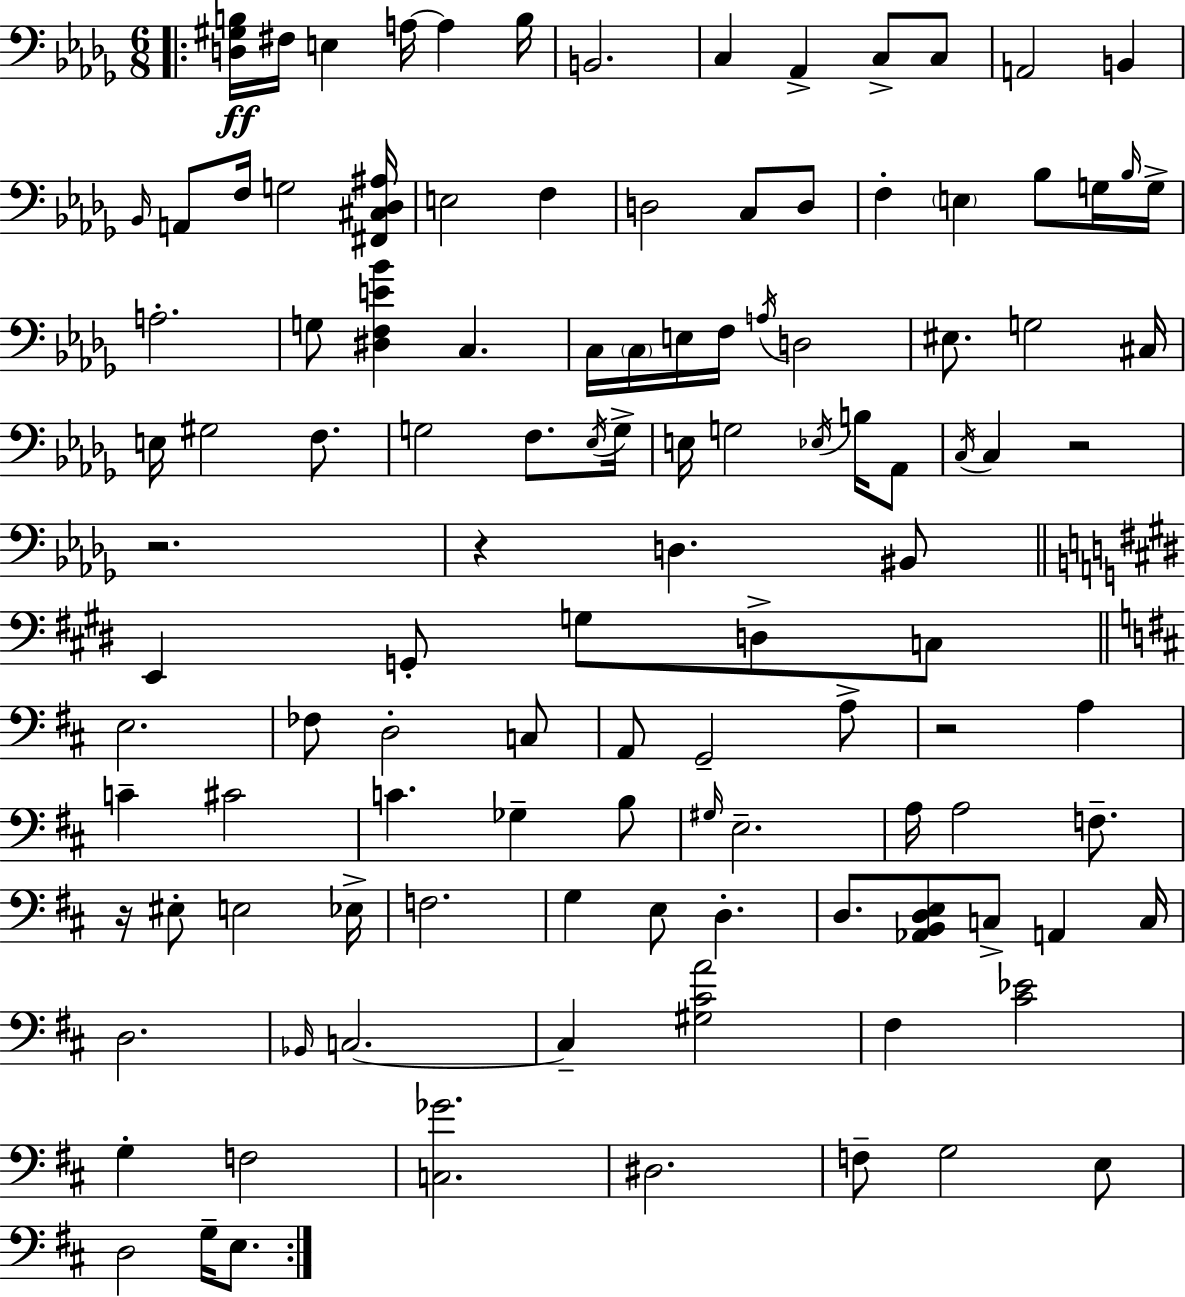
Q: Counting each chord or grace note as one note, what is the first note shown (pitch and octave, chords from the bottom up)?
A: [D3,G#3,B3]